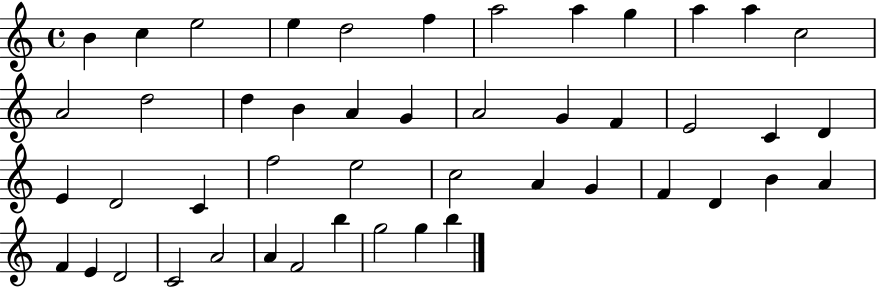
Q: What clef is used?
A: treble